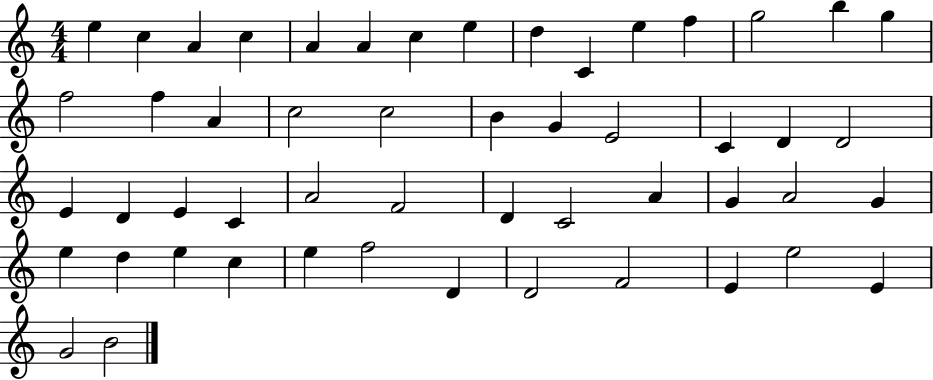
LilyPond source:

{
  \clef treble
  \numericTimeSignature
  \time 4/4
  \key c \major
  e''4 c''4 a'4 c''4 | a'4 a'4 c''4 e''4 | d''4 c'4 e''4 f''4 | g''2 b''4 g''4 | \break f''2 f''4 a'4 | c''2 c''2 | b'4 g'4 e'2 | c'4 d'4 d'2 | \break e'4 d'4 e'4 c'4 | a'2 f'2 | d'4 c'2 a'4 | g'4 a'2 g'4 | \break e''4 d''4 e''4 c''4 | e''4 f''2 d'4 | d'2 f'2 | e'4 e''2 e'4 | \break g'2 b'2 | \bar "|."
}